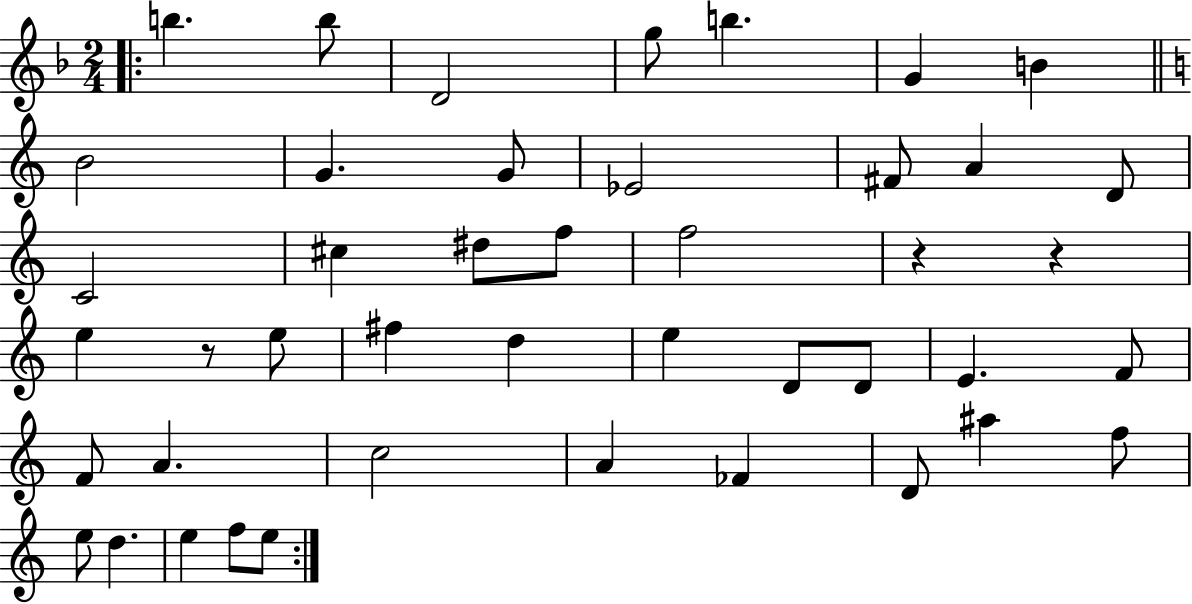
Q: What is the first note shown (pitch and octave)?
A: B5